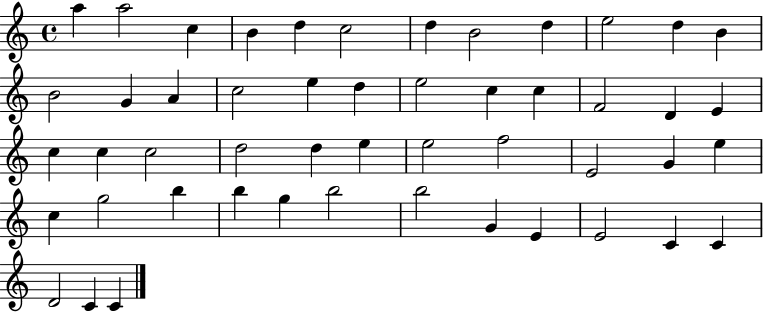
A5/q A5/h C5/q B4/q D5/q C5/h D5/q B4/h D5/q E5/h D5/q B4/q B4/h G4/q A4/q C5/h E5/q D5/q E5/h C5/q C5/q F4/h D4/q E4/q C5/q C5/q C5/h D5/h D5/q E5/q E5/h F5/h E4/h G4/q E5/q C5/q G5/h B5/q B5/q G5/q B5/h B5/h G4/q E4/q E4/h C4/q C4/q D4/h C4/q C4/q